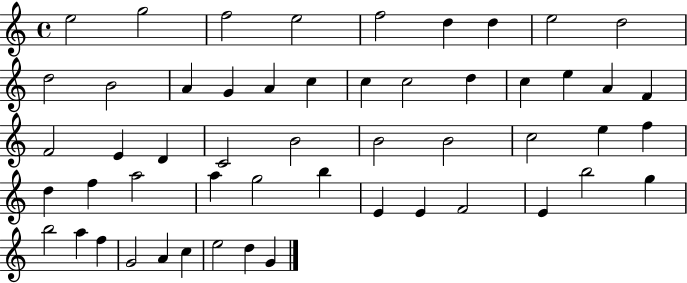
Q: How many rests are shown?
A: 0